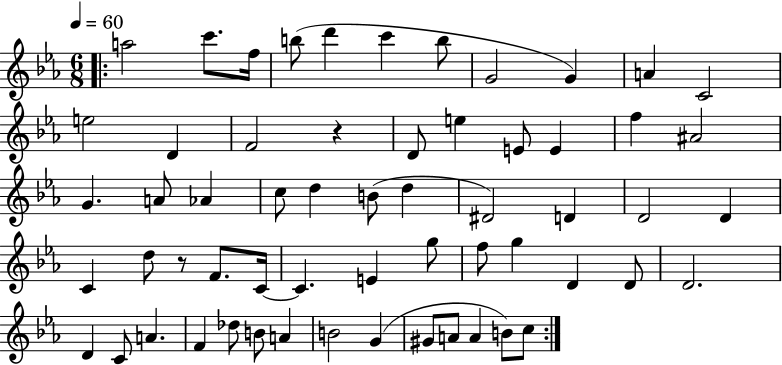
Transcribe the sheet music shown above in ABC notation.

X:1
T:
M:6/8
L:1/8
Q:1/4=60
K:Eb
|: =a4 c'3/2 f/2 | (=b d'2 c'2 =b | G4 G2) | =A2 C4 |
=e4 D2 | F4 z2 | D =e2 =E =E2 | f2 ^A4 |
G3 =A _A2 | c d2 (=B d2 | ^D4) =D2 | D4 D2 |
C2 d z F3/2 C/2- | C3 =E2 g | f g2 D2 D | D6 |
D2 C =A3 | F2 _d =B =A2 | =B4 (G2 | ^G =A =A2 =B) c :|